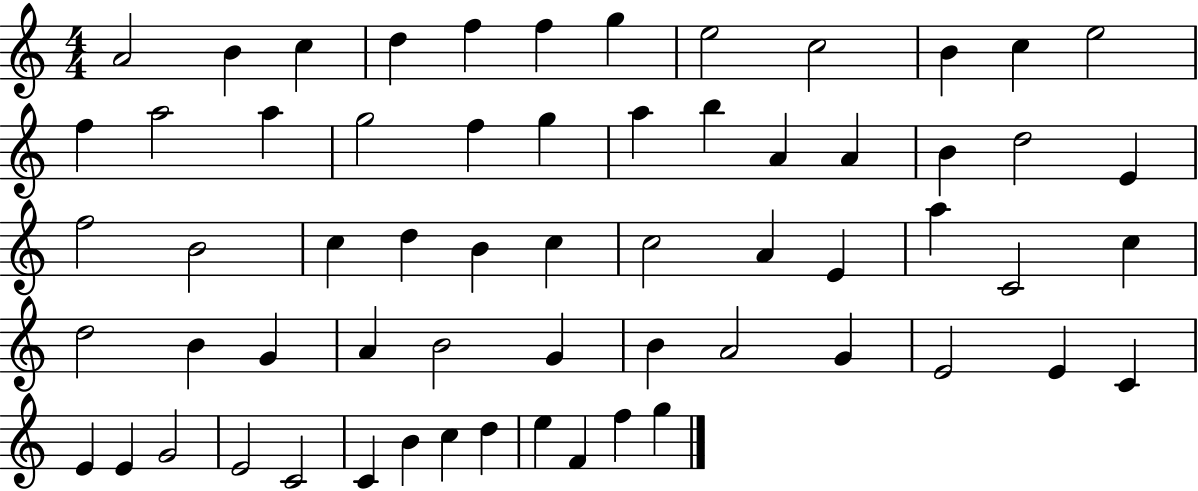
A4/h B4/q C5/q D5/q F5/q F5/q G5/q E5/h C5/h B4/q C5/q E5/h F5/q A5/h A5/q G5/h F5/q G5/q A5/q B5/q A4/q A4/q B4/q D5/h E4/q F5/h B4/h C5/q D5/q B4/q C5/q C5/h A4/q E4/q A5/q C4/h C5/q D5/h B4/q G4/q A4/q B4/h G4/q B4/q A4/h G4/q E4/h E4/q C4/q E4/q E4/q G4/h E4/h C4/h C4/q B4/q C5/q D5/q E5/q F4/q F5/q G5/q